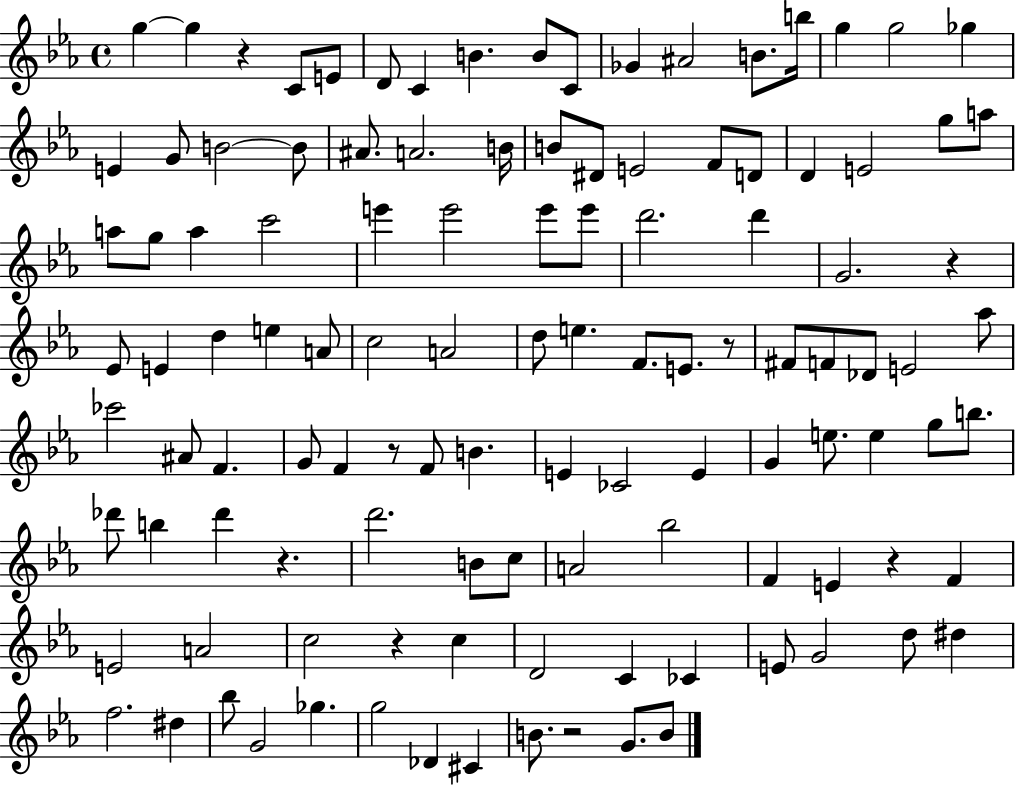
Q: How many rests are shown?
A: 8